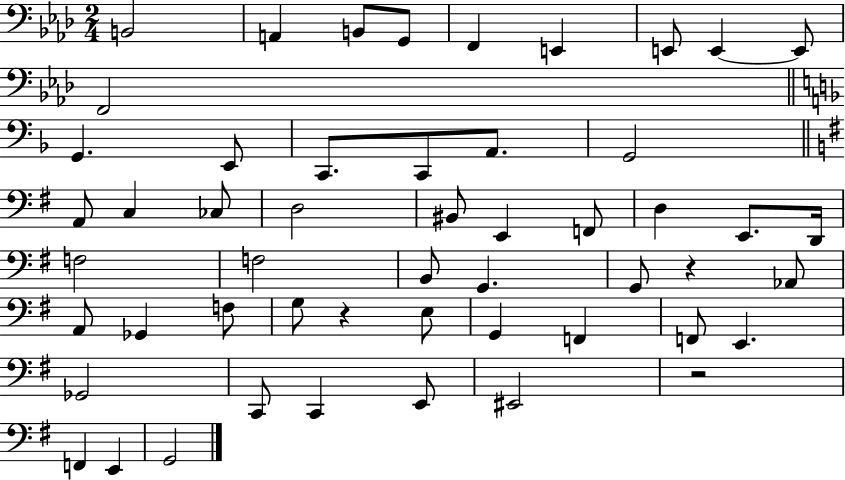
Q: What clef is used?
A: bass